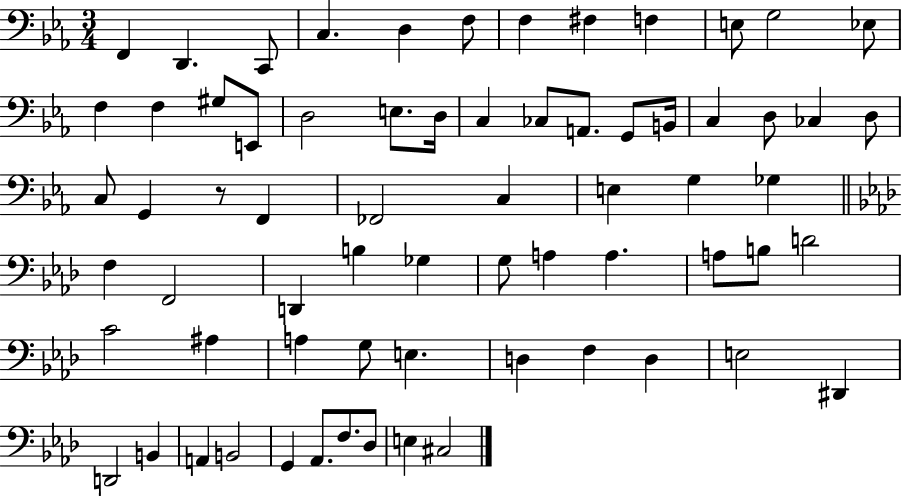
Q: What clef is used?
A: bass